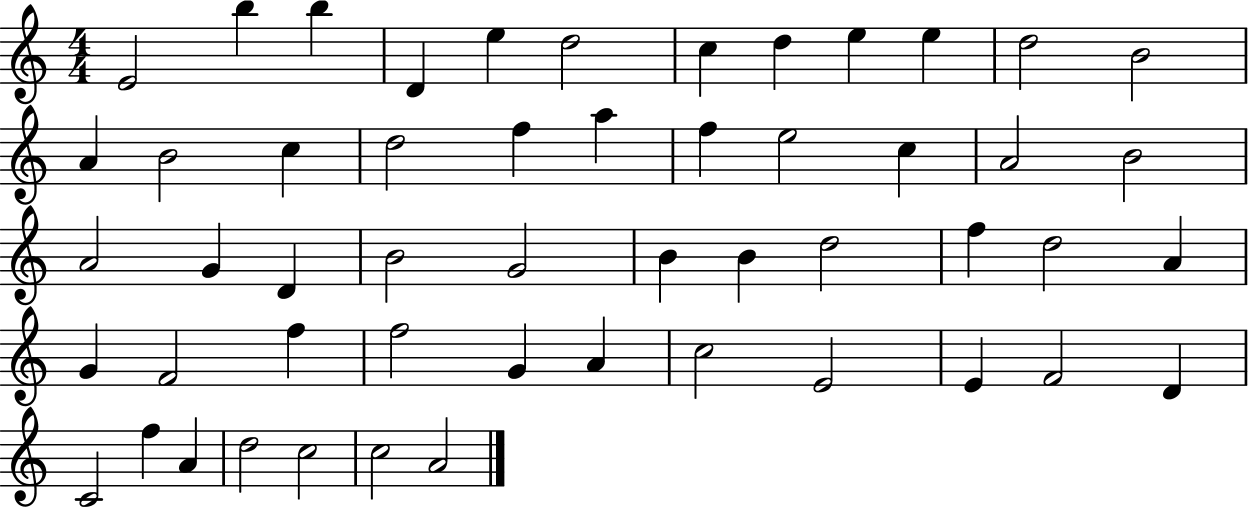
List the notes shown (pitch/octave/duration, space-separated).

E4/h B5/q B5/q D4/q E5/q D5/h C5/q D5/q E5/q E5/q D5/h B4/h A4/q B4/h C5/q D5/h F5/q A5/q F5/q E5/h C5/q A4/h B4/h A4/h G4/q D4/q B4/h G4/h B4/q B4/q D5/h F5/q D5/h A4/q G4/q F4/h F5/q F5/h G4/q A4/q C5/h E4/h E4/q F4/h D4/q C4/h F5/q A4/q D5/h C5/h C5/h A4/h